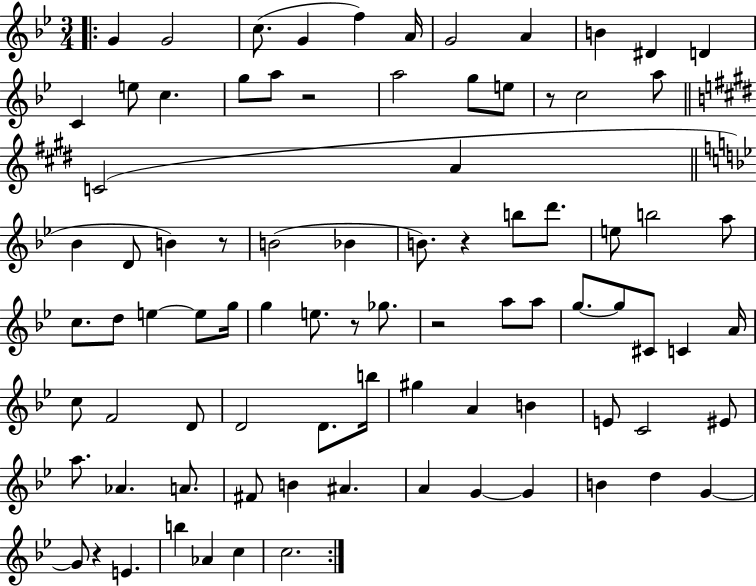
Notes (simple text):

G4/q G4/h C5/e. G4/q F5/q A4/s G4/h A4/q B4/q D#4/q D4/q C4/q E5/e C5/q. G5/e A5/e R/h A5/h G5/e E5/e R/e C5/h A5/e C4/h A4/q Bb4/q D4/e B4/q R/e B4/h Bb4/q B4/e. R/q B5/e D6/e. E5/e B5/h A5/e C5/e. D5/e E5/q E5/e G5/s G5/q E5/e. R/e Gb5/e. R/h A5/e A5/e G5/e. G5/e C#4/e C4/q A4/s C5/e F4/h D4/e D4/h D4/e. B5/s G#5/q A4/q B4/q E4/e C4/h E#4/e A5/e. Ab4/q. A4/e. F#4/e B4/q A#4/q. A4/q G4/q G4/q B4/q D5/q G4/q G4/e R/q E4/q. B5/q Ab4/q C5/q C5/h.